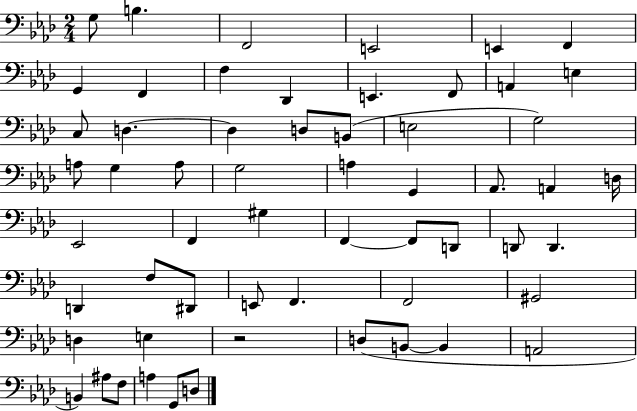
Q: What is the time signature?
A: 2/4